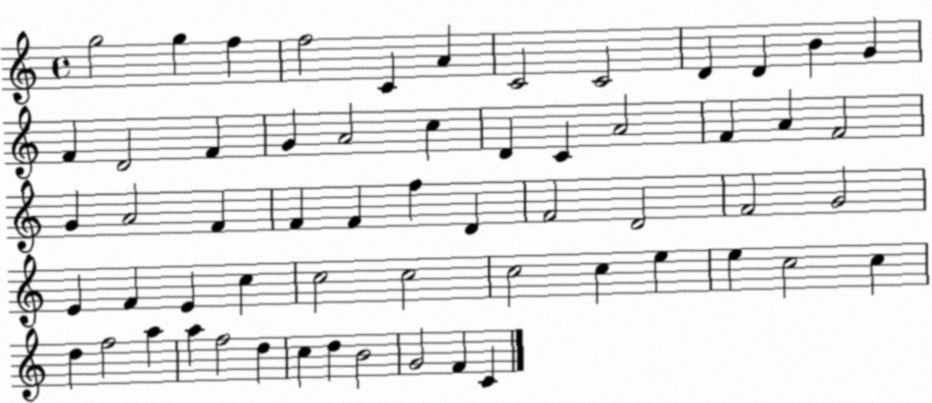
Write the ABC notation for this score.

X:1
T:
M:C
L:1/8
K:C
g4 g2 f2 | f4 C2 A2 | C4 C4 | D2 D2 B2 G2 |
F2 D4 F2 | G2 A4 c2 | D2 C2 A4 | F2 A2 F4 |
G2 A4 F2 | F2 F2 f2 D2 | F4 D4 | F4 G4 |
E2 F2 E2 c2 | c4 c4 | c4 c2 e2 | e2 c4 c2 |
d2 f4 a2 | a2 f4 d2 | c2 d2 B4 | G4 F2 C2 |]